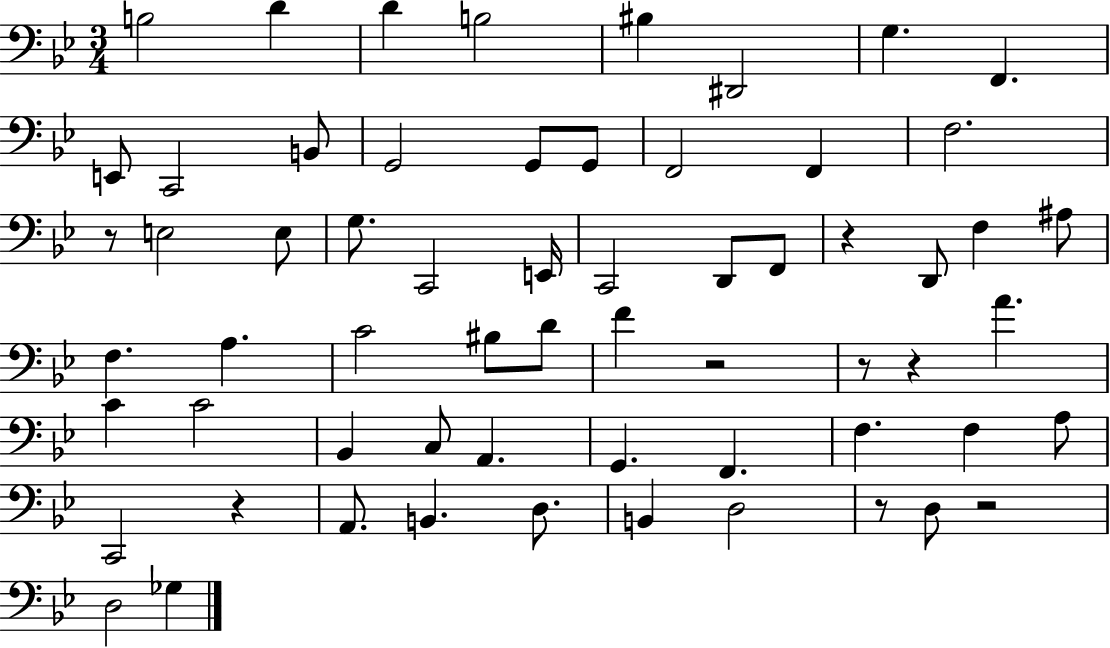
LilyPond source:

{
  \clef bass
  \numericTimeSignature
  \time 3/4
  \key bes \major
  b2 d'4 | d'4 b2 | bis4 dis,2 | g4. f,4. | \break e,8 c,2 b,8 | g,2 g,8 g,8 | f,2 f,4 | f2. | \break r8 e2 e8 | g8. c,2 e,16 | c,2 d,8 f,8 | r4 d,8 f4 ais8 | \break f4. a4. | c'2 bis8 d'8 | f'4 r2 | r8 r4 a'4. | \break c'4 c'2 | bes,4 c8 a,4. | g,4. f,4. | f4. f4 a8 | \break c,2 r4 | a,8. b,4. d8. | b,4 d2 | r8 d8 r2 | \break d2 ges4 | \bar "|."
}